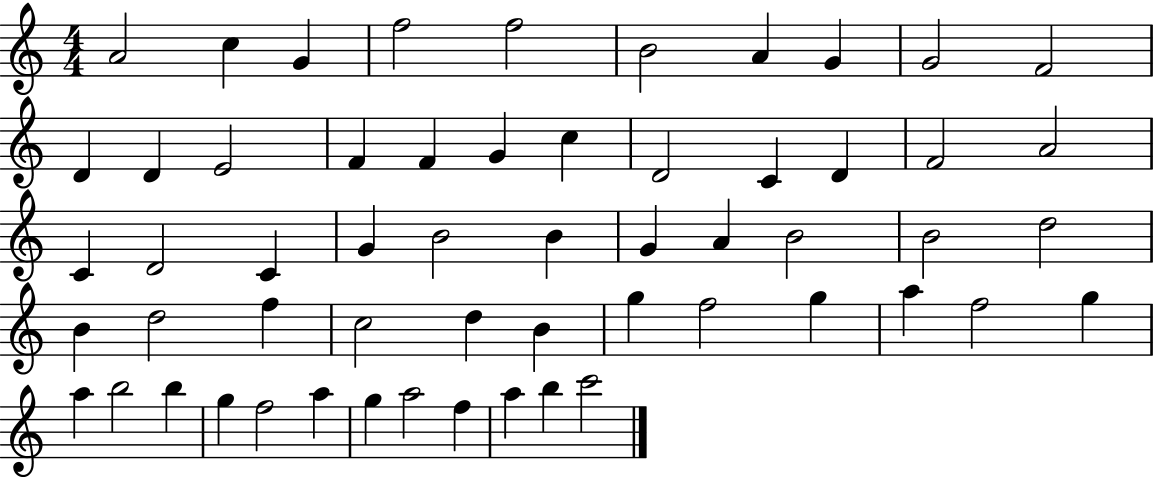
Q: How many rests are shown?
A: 0